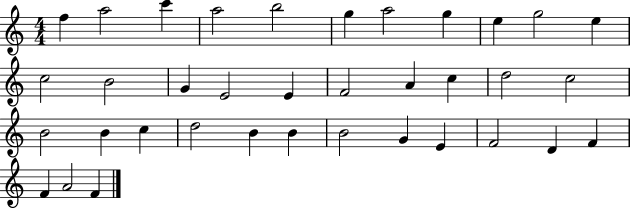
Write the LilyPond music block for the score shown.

{
  \clef treble
  \numericTimeSignature
  \time 4/4
  \key c \major
  f''4 a''2 c'''4 | a''2 b''2 | g''4 a''2 g''4 | e''4 g''2 e''4 | \break c''2 b'2 | g'4 e'2 e'4 | f'2 a'4 c''4 | d''2 c''2 | \break b'2 b'4 c''4 | d''2 b'4 b'4 | b'2 g'4 e'4 | f'2 d'4 f'4 | \break f'4 a'2 f'4 | \bar "|."
}